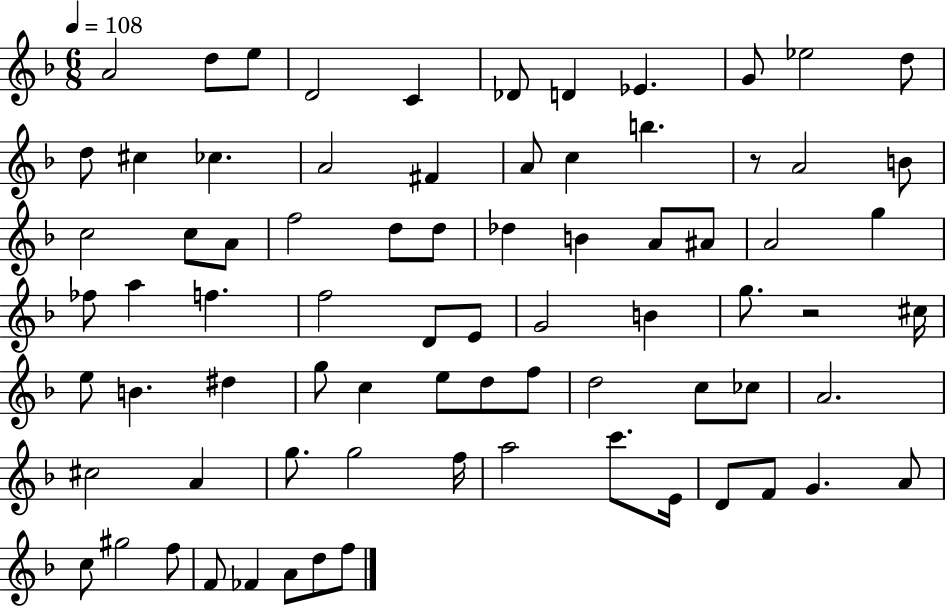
{
  \clef treble
  \numericTimeSignature
  \time 6/8
  \key f \major
  \tempo 4 = 108
  a'2 d''8 e''8 | d'2 c'4 | des'8 d'4 ees'4. | g'8 ees''2 d''8 | \break d''8 cis''4 ces''4. | a'2 fis'4 | a'8 c''4 b''4. | r8 a'2 b'8 | \break c''2 c''8 a'8 | f''2 d''8 d''8 | des''4 b'4 a'8 ais'8 | a'2 g''4 | \break fes''8 a''4 f''4. | f''2 d'8 e'8 | g'2 b'4 | g''8. r2 cis''16 | \break e''8 b'4. dis''4 | g''8 c''4 e''8 d''8 f''8 | d''2 c''8 ces''8 | a'2. | \break cis''2 a'4 | g''8. g''2 f''16 | a''2 c'''8. e'16 | d'8 f'8 g'4. a'8 | \break c''8 gis''2 f''8 | f'8 fes'4 a'8 d''8 f''8 | \bar "|."
}